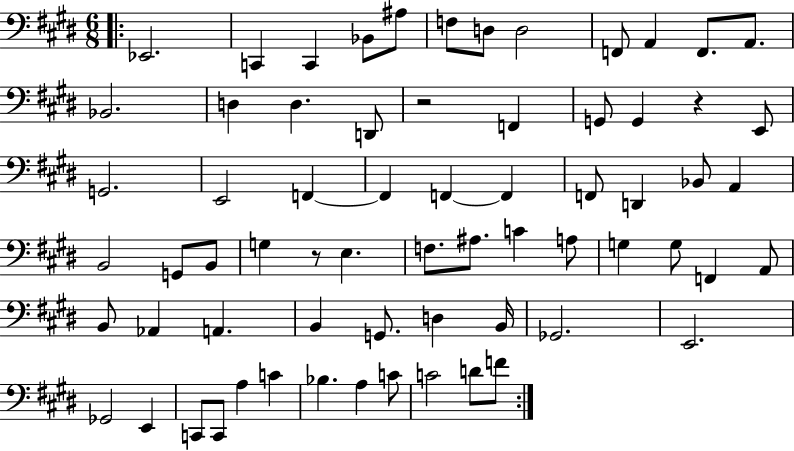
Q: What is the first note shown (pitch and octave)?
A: Eb2